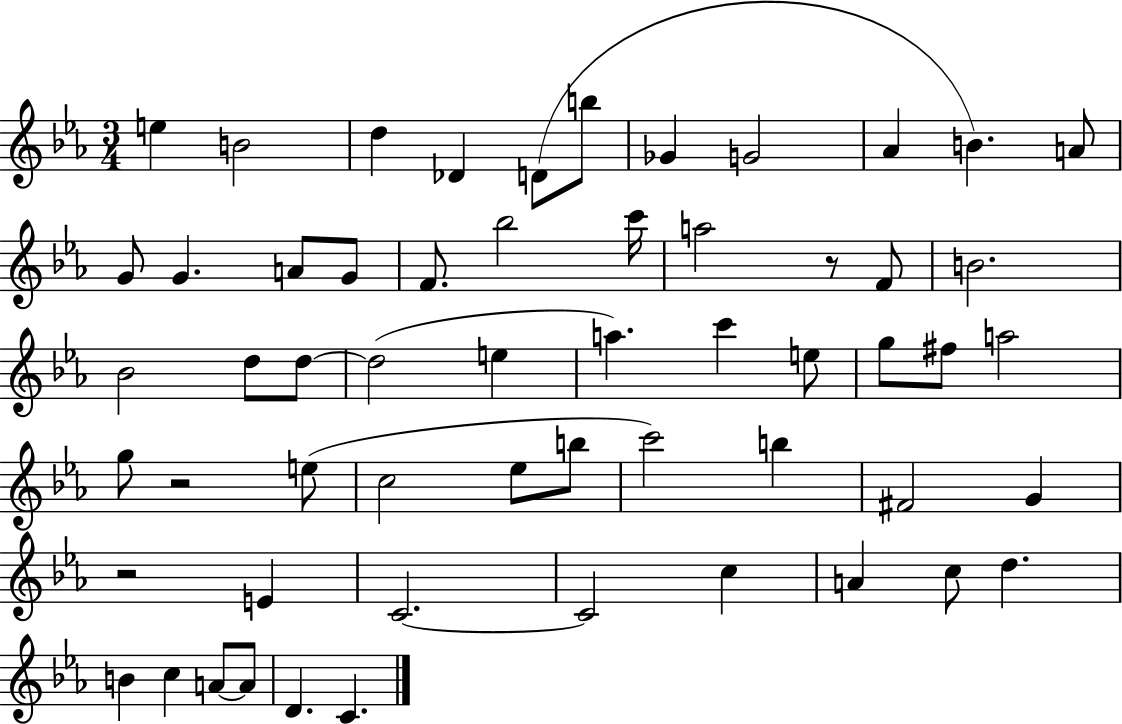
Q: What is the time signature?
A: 3/4